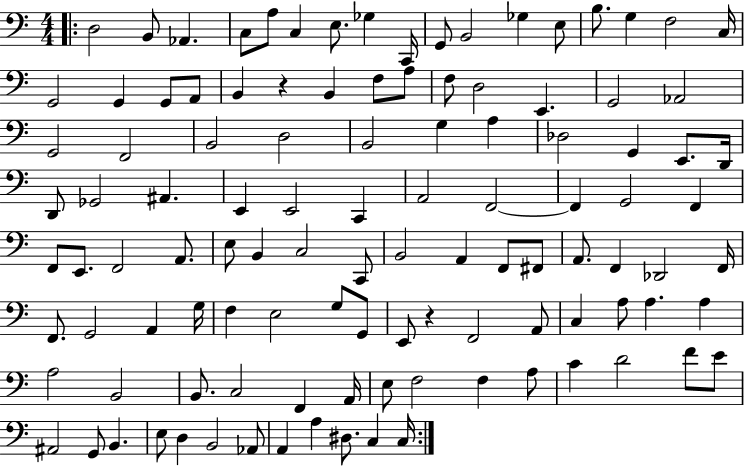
D3/h B2/e Ab2/q. C3/e A3/e C3/q E3/e. Gb3/q C2/s G2/e B2/h Gb3/q E3/e B3/e. G3/q F3/h C3/s G2/h G2/q G2/e A2/e B2/q R/q B2/q F3/e A3/e F3/e D3/h E2/q. G2/h Ab2/h G2/h F2/h B2/h D3/h B2/h G3/q A3/q Db3/h G2/q E2/e. D2/s D2/e Gb2/h A#2/q. E2/q E2/h C2/q A2/h F2/h F2/q G2/h F2/q F2/e E2/e. F2/h A2/e. E3/e B2/q C3/h C2/e B2/h A2/q F2/e F#2/e A2/e. F2/q Db2/h F2/s F2/e. G2/h A2/q G3/s F3/q E3/h G3/e G2/e E2/e R/q F2/h A2/e C3/q A3/e A3/q. A3/q A3/h B2/h B2/e. C3/h F2/q A2/s E3/e F3/h F3/q A3/e C4/q D4/h F4/e E4/e A#2/h G2/e B2/q. E3/e D3/q B2/h Ab2/e A2/q A3/q D#3/e. C3/q C3/s